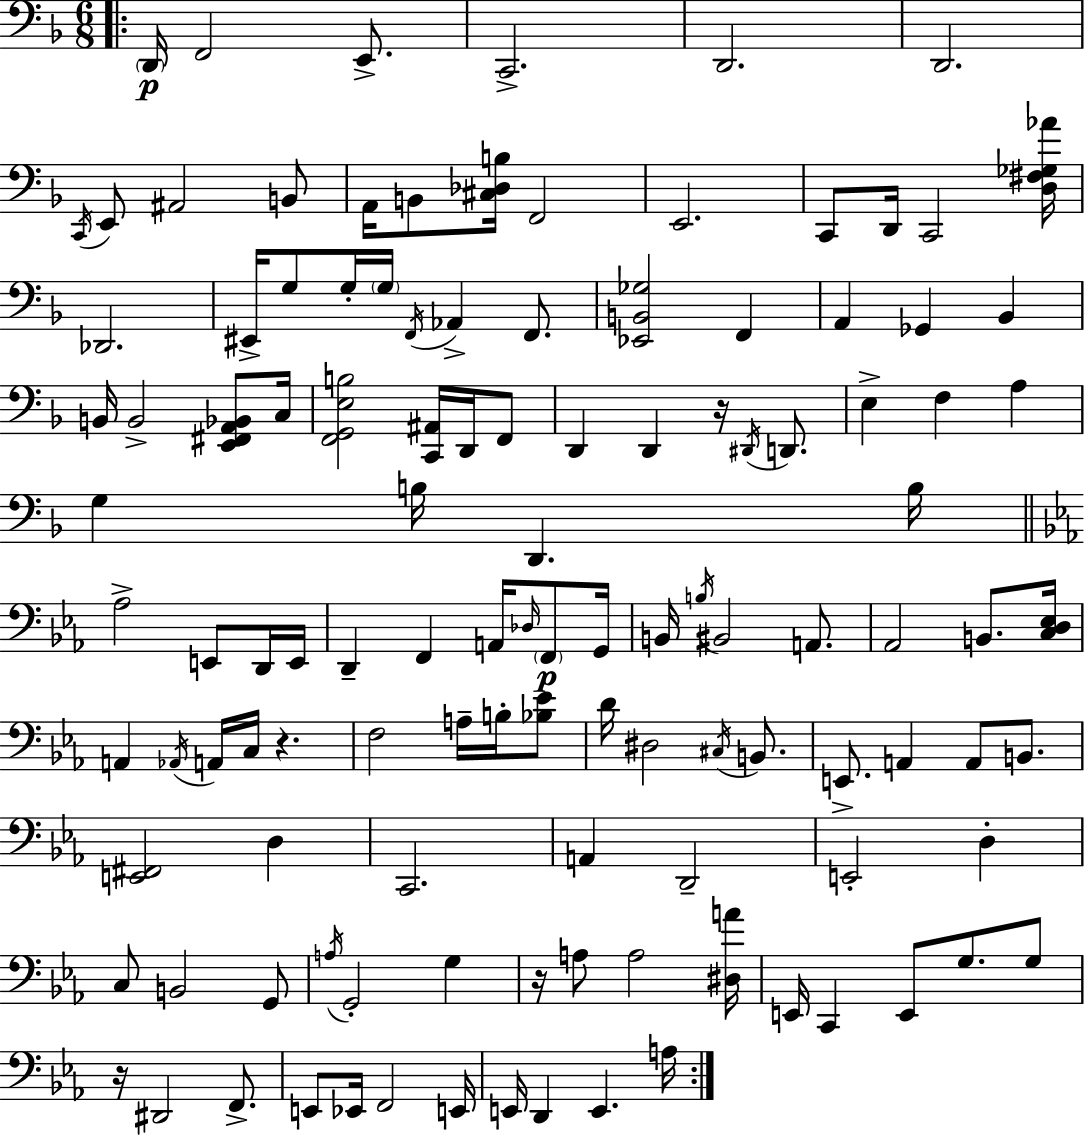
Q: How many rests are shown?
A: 4